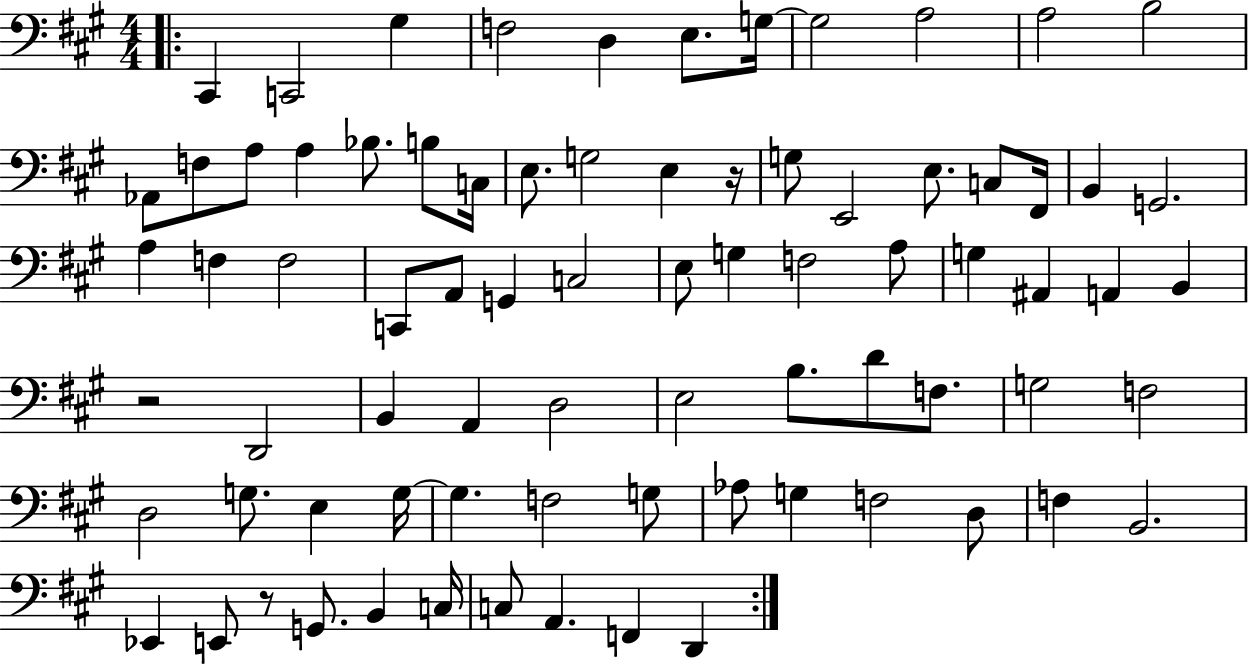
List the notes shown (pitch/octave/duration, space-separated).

C#2/q C2/h G#3/q F3/h D3/q E3/e. G3/s G3/h A3/h A3/h B3/h Ab2/e F3/e A3/e A3/q Bb3/e. B3/e C3/s E3/e. G3/h E3/q R/s G3/e E2/h E3/e. C3/e F#2/s B2/q G2/h. A3/q F3/q F3/h C2/e A2/e G2/q C3/h E3/e G3/q F3/h A3/e G3/q A#2/q A2/q B2/q R/h D2/h B2/q A2/q D3/h E3/h B3/e. D4/e F3/e. G3/h F3/h D3/h G3/e. E3/q G3/s G3/q. F3/h G3/e Ab3/e G3/q F3/h D3/e F3/q B2/h. Eb2/q E2/e R/e G2/e. B2/q C3/s C3/e A2/q. F2/q D2/q